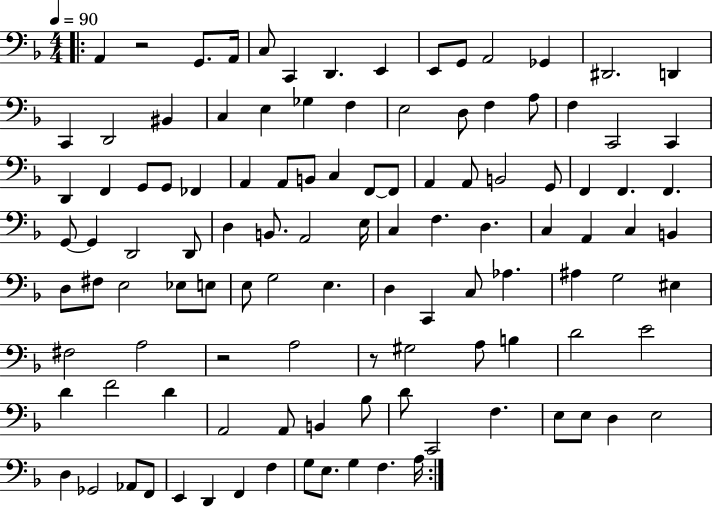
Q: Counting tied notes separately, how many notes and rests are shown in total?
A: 113